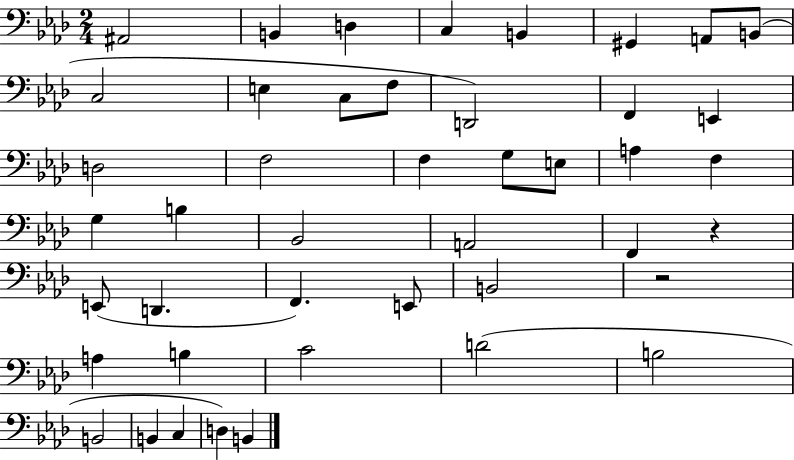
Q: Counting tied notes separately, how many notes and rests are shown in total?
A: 44